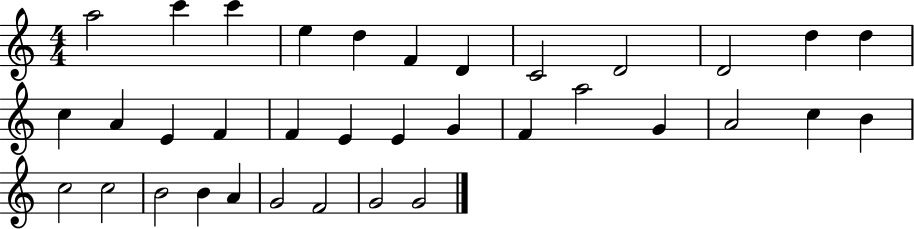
A5/h C6/q C6/q E5/q D5/q F4/q D4/q C4/h D4/h D4/h D5/q D5/q C5/q A4/q E4/q F4/q F4/q E4/q E4/q G4/q F4/q A5/h G4/q A4/h C5/q B4/q C5/h C5/h B4/h B4/q A4/q G4/h F4/h G4/h G4/h